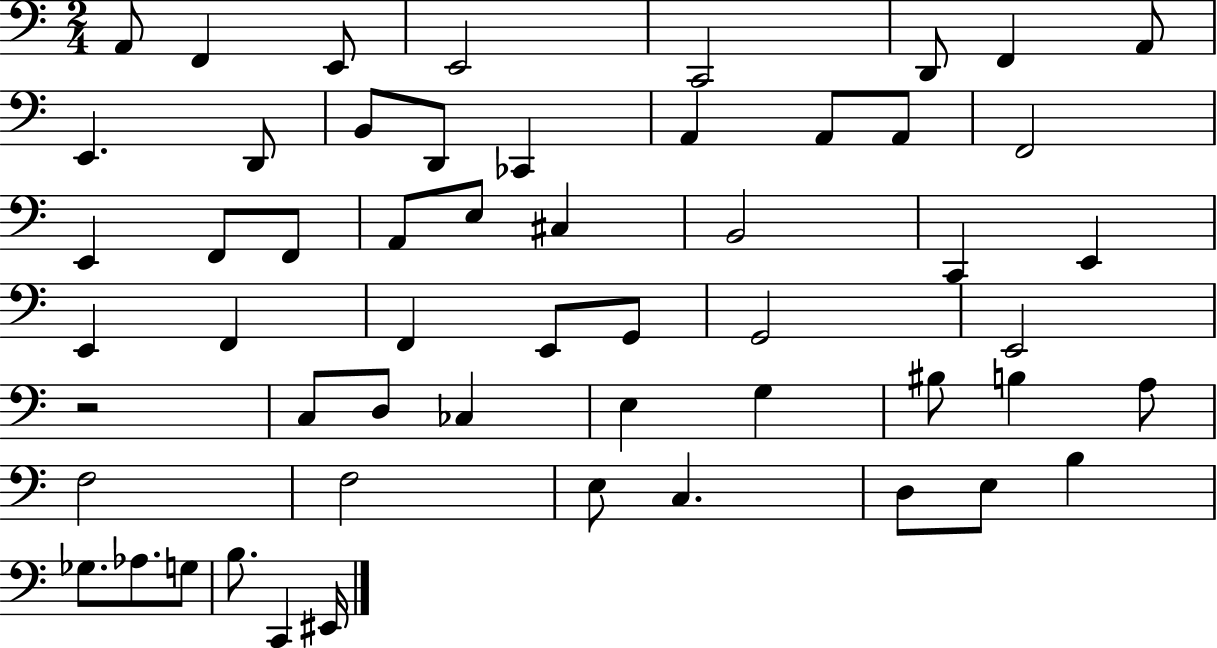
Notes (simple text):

A2/e F2/q E2/e E2/h C2/h D2/e F2/q A2/e E2/q. D2/e B2/e D2/e Cb2/q A2/q A2/e A2/e F2/h E2/q F2/e F2/e A2/e E3/e C#3/q B2/h C2/q E2/q E2/q F2/q F2/q E2/e G2/e G2/h E2/h R/h C3/e D3/e Cb3/q E3/q G3/q B#3/e B3/q A3/e F3/h F3/h E3/e C3/q. D3/e E3/e B3/q Gb3/e. Ab3/e. G3/e B3/e. C2/q E#2/s